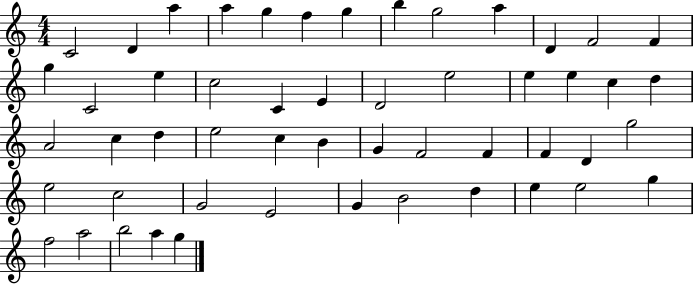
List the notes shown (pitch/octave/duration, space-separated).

C4/h D4/q A5/q A5/q G5/q F5/q G5/q B5/q G5/h A5/q D4/q F4/h F4/q G5/q C4/h E5/q C5/h C4/q E4/q D4/h E5/h E5/q E5/q C5/q D5/q A4/h C5/q D5/q E5/h C5/q B4/q G4/q F4/h F4/q F4/q D4/q G5/h E5/h C5/h G4/h E4/h G4/q B4/h D5/q E5/q E5/h G5/q F5/h A5/h B5/h A5/q G5/q